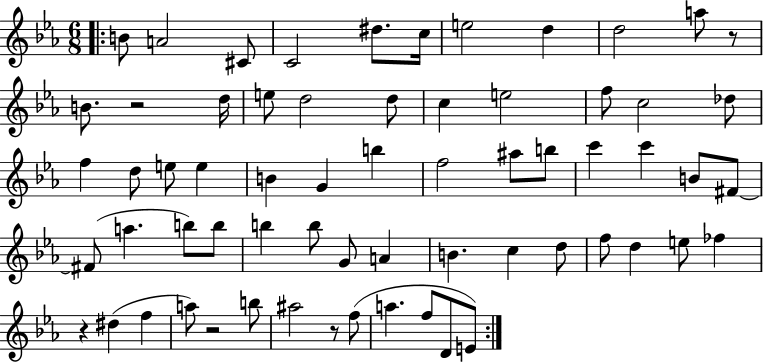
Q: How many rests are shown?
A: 5